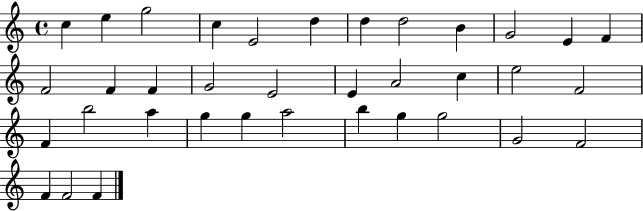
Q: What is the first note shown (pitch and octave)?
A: C5